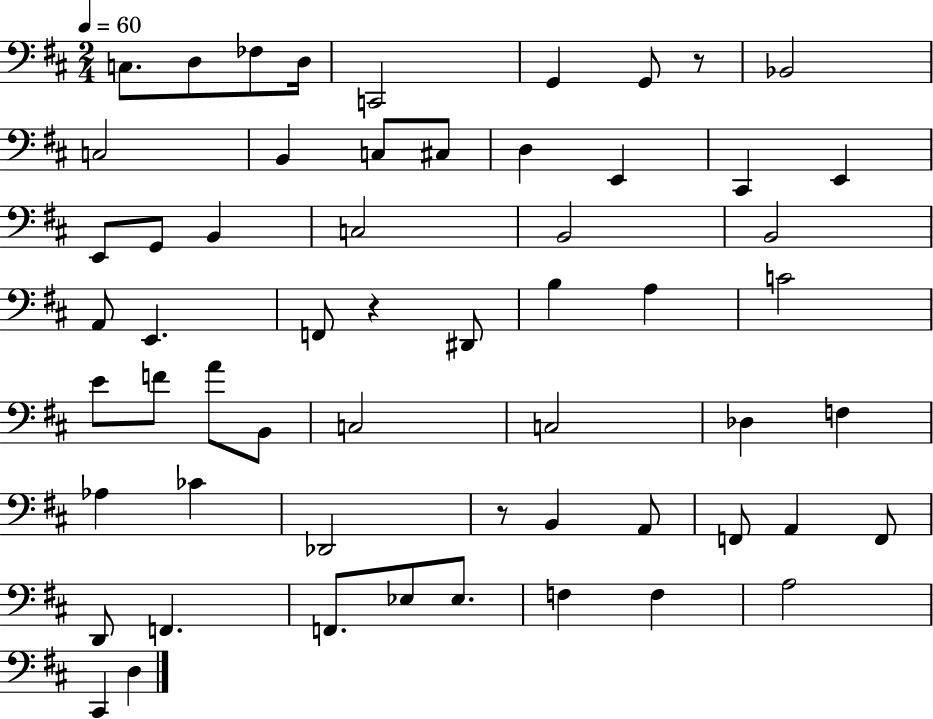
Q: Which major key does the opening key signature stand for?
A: D major